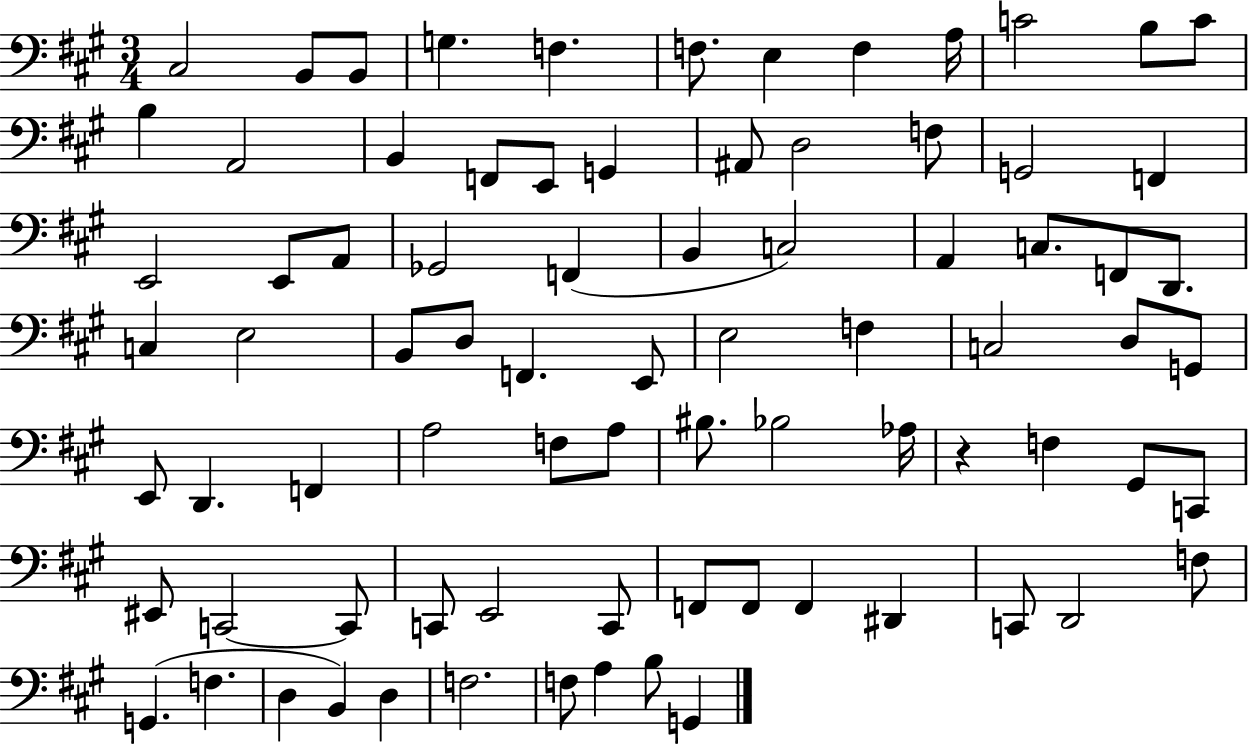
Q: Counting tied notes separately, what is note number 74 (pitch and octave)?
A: B2